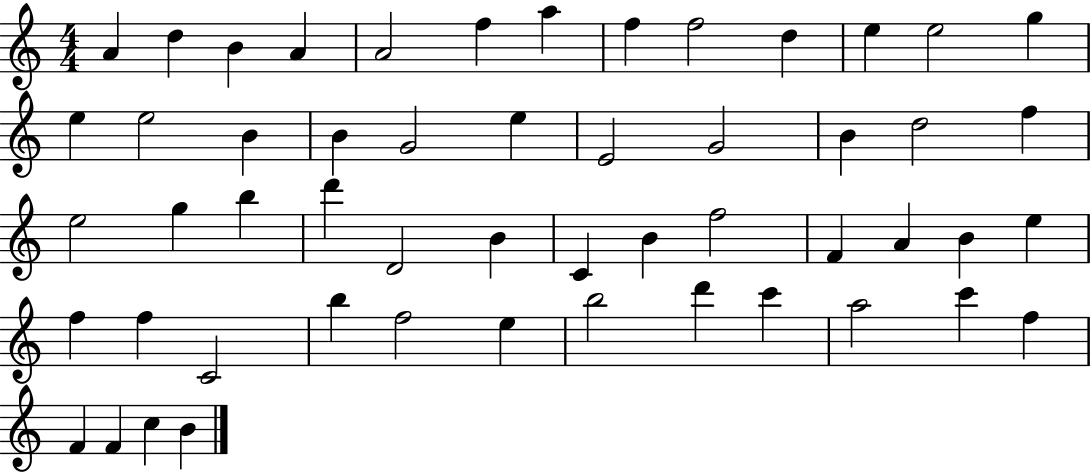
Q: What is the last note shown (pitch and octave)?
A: B4